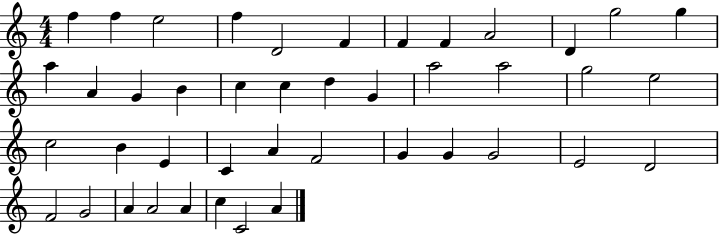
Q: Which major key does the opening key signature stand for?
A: C major